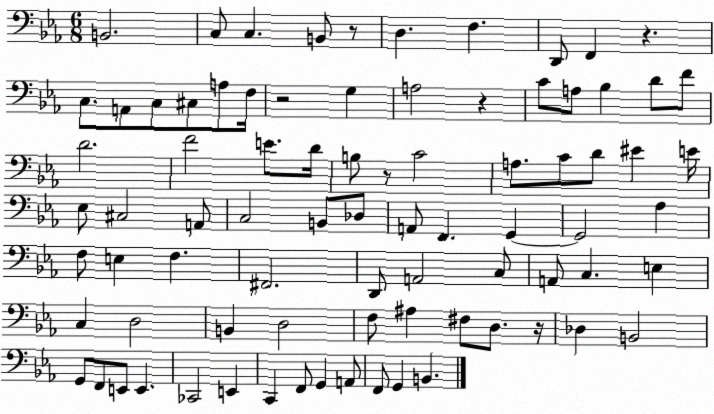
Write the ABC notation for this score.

X:1
T:
M:6/8
L:1/8
K:Eb clef=bass
=B,,6 | C, C,3 =B,, z | D,3 F,3 | D,, F,,2 z3 |
C,3/2 =A,, C, ^C, =A, F,/2 | z4 G,2 | =A,4 z2 | C =A, B,2 D F |
D6 | F4 =E3/2 D/2 | =B, z C4 | =A,3/2 C D ^E2 =E/2 |
E, ^C,4 =A,, | C,4 =B,, _D, | =A,, F,,3 G,,2- | G,,4 A,2 |
F, =E,2 F,3 | ^F,,6 | D,, =A,,4 C, | =A,, C,3 =E,2 |
C,2 D,4 | =B,,2 D,4 | F, ^A,2 ^F, D,3/2 z/2 | _D,2 =B,,4 |
G,, F,, =E,, =E,,3 | _C,,4 =E,,2 | C,,2 F,, G,,2 =A,, | F,, G,,2 =B,,3 |]